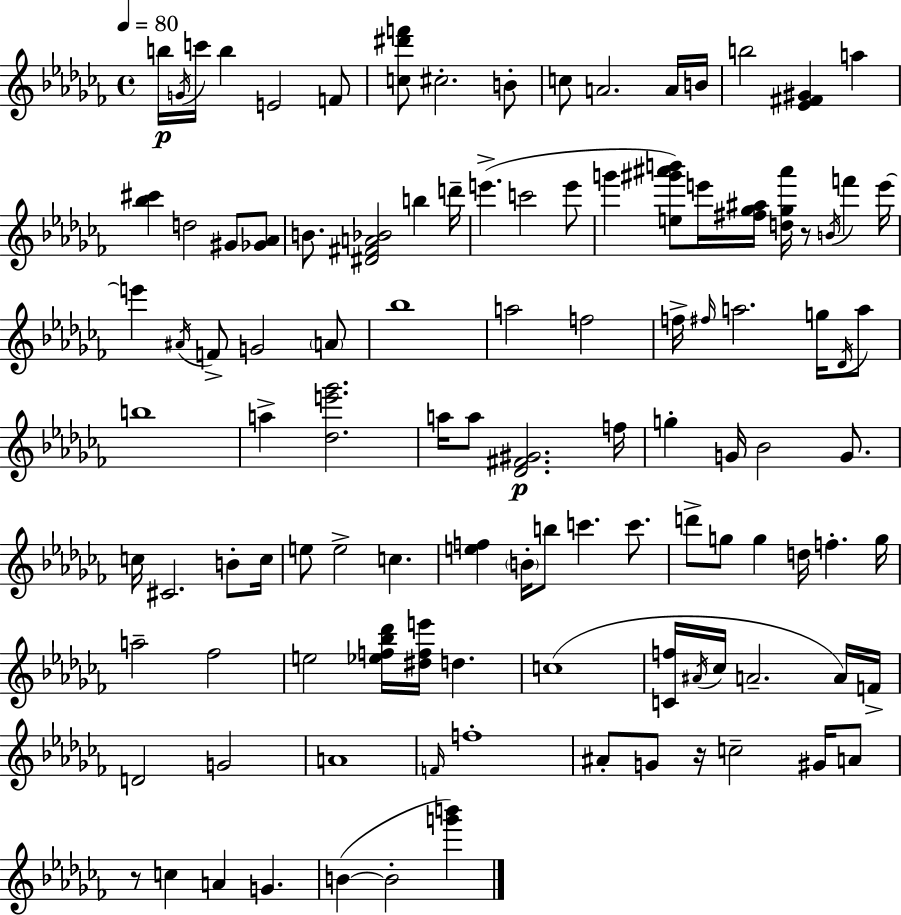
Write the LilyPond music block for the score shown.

{
  \clef treble
  \time 4/4
  \defaultTimeSignature
  \key aes \minor
  \tempo 4 = 80
  b''16\p \acciaccatura { g'16 } c'''16 b''4 e'2 f'8 | <c'' dis''' f'''>8 cis''2.-. b'8-. | c''8 a'2. a'16 b'16 | b''2 <ees' fis' gis'>4 a''4 | \break <bes'' cis'''>4 d''2 gis'8 <ges' aes'>8 | b'8. <dis' fis' a' bes'>2 b''4 d'''16-- | e'''4.->( c'''2 e'''8 | g'''4 <e'' gis''' ais''' b'''>8) e'''16 <fis'' ges'' ais''>16 <d'' ges'' ais'''>16 r8 \acciaccatura { b'16 } f'''4 e'''16~ | \break e'''4 \acciaccatura { ais'16 } f'8-> g'2 \parenthesize a'8 | bes''1 | a''2 f''2 | f''16-> \grace { fis''16 } a''2. g''16 \acciaccatura { des'16 } a''8 | \break b''1 | a''4-> <des'' e''' ges'''>2. | a''16 a''8 <des' fis' gis'>2.\p f''16 | g''4-. g'16 bes'2 g'8. | \break c''16 cis'2. b'8-. c''16 | e''8 e''2-> c''4. | <e'' f''>4 \parenthesize b'16-. b''8 c'''4. c'''8. | d'''8-> g''8 g''4 d''16 f''4.-. g''16 | \break a''2-- fes''2 | e''2 <ees'' f'' bes'' des'''>16 <dis'' f'' e'''>16 d''4. | c''1( | <c' f''>16 \acciaccatura { ais'16 } ces''16 a'2.-- a'16) f'16-> | \break d'2 g'2 | a'1 | \grace { f'16 } f''1-. | ais'8-. g'8 r16 c''2-- gis'16 a'8 | \break r8 c''4 a'4 g'4. | b'4~( b'2-. <g''' b'''>4) | \bar "|."
}